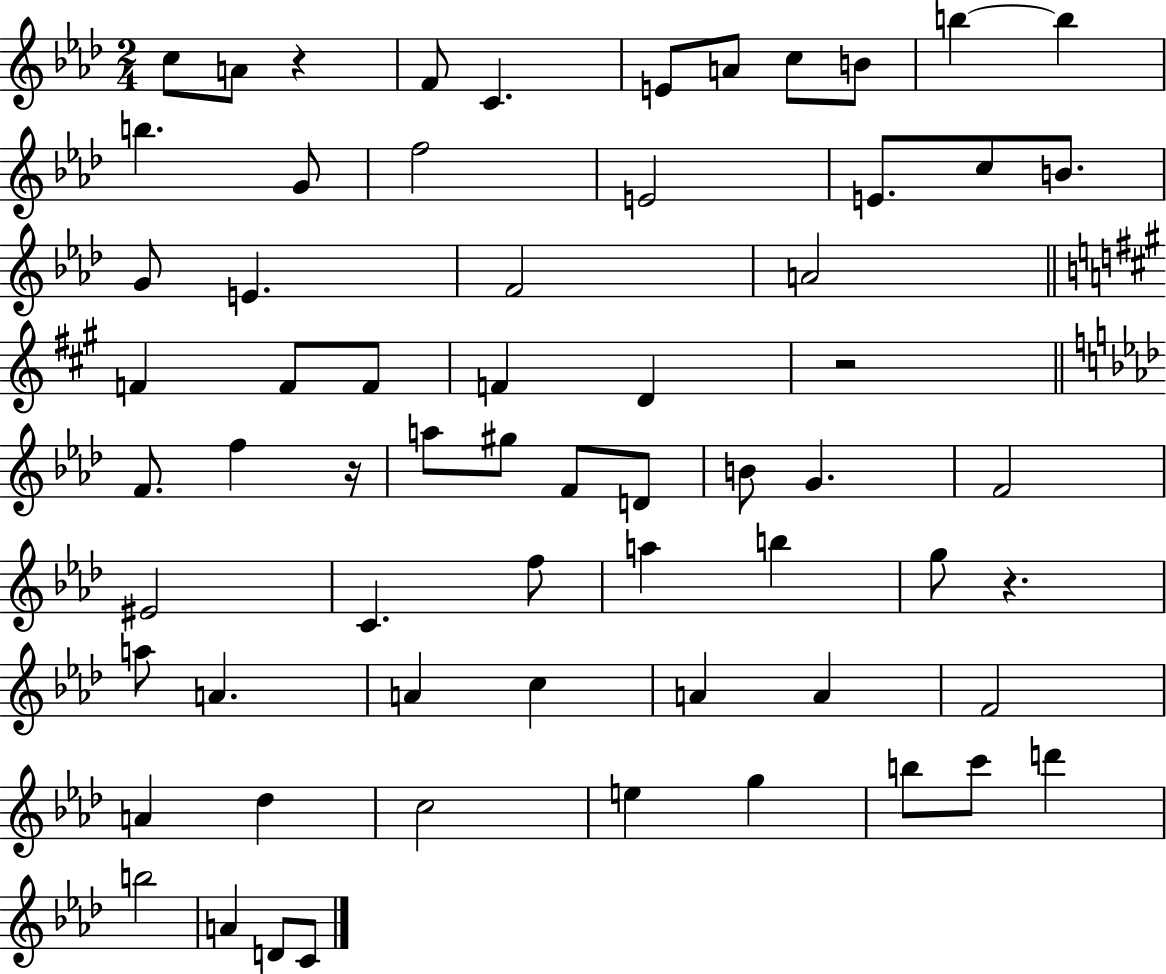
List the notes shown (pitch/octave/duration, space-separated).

C5/e A4/e R/q F4/e C4/q. E4/e A4/e C5/e B4/e B5/q B5/q B5/q. G4/e F5/h E4/h E4/e. C5/e B4/e. G4/e E4/q. F4/h A4/h F4/q F4/e F4/e F4/q D4/q R/h F4/e. F5/q R/s A5/e G#5/e F4/e D4/e B4/e G4/q. F4/h E#4/h C4/q. F5/e A5/q B5/q G5/e R/q. A5/e A4/q. A4/q C5/q A4/q A4/q F4/h A4/q Db5/q C5/h E5/q G5/q B5/e C6/e D6/q B5/h A4/q D4/e C4/e